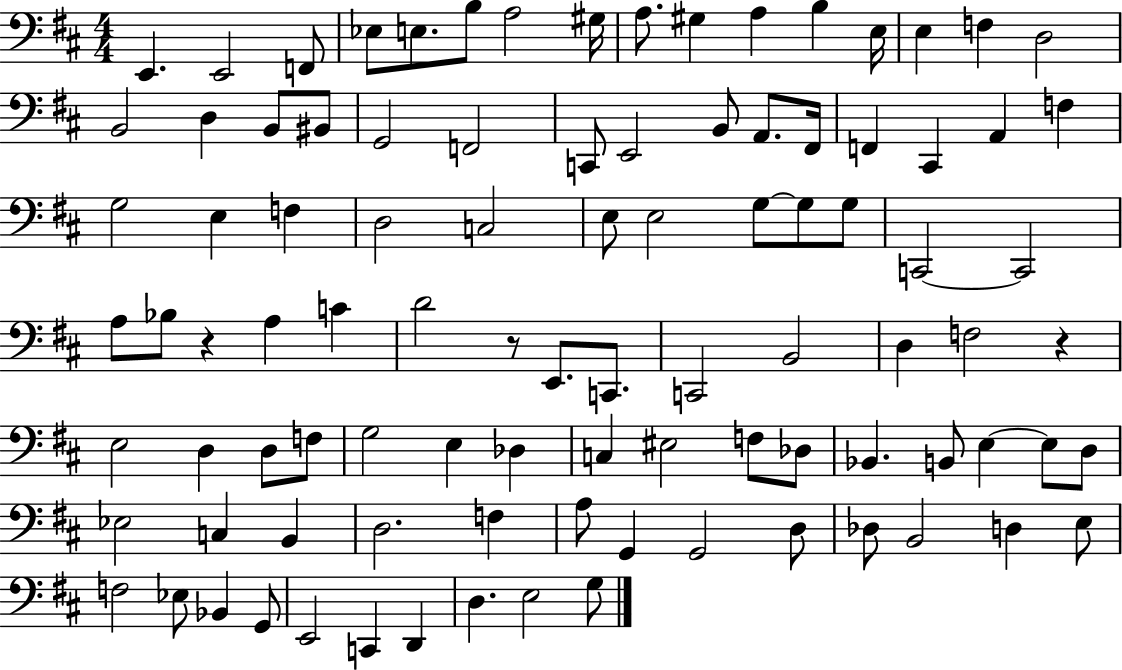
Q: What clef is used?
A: bass